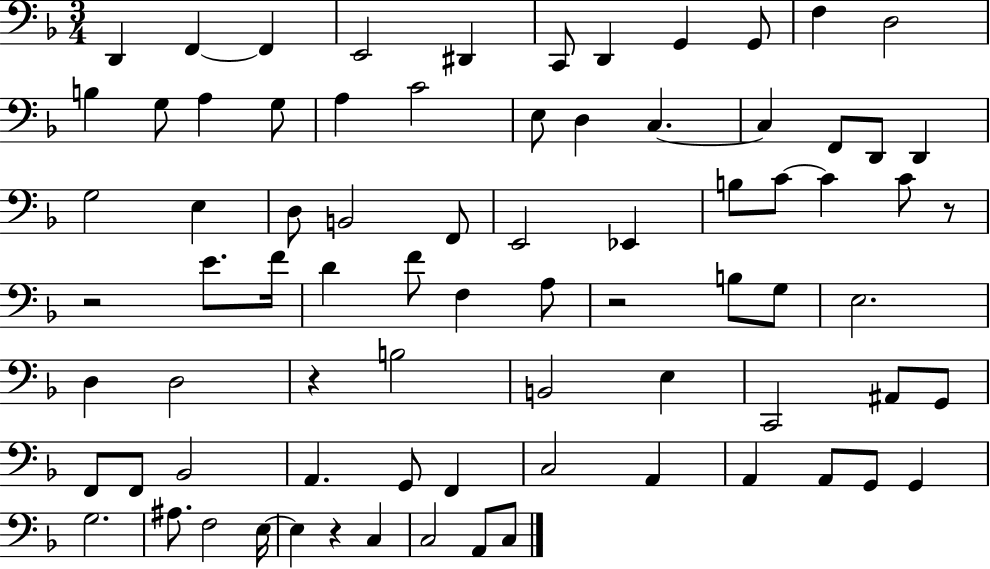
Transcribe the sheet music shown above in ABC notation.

X:1
T:
M:3/4
L:1/8
K:F clef=bass
D,,2 F,,2- F,,2 | E,,4 ^D,,2 | C,, D,,2 G,,2 G,, | F,2 D,4 |
=B,2 G, A,2 G, | A,2 C4 | E, D,2 C,3- | C,2 F,, D,, D,,2 |
G,4 E,2 | D, =B,,4 F,, | E,,4 _E,,2 | =B, C- C2 C z |
z4 E3/2 F/2 | D2 F F,2 A, | z4 =B, G, | E,6 |
D,2 D,4 | z2 =B,4 | =B,,4 E,2 | C,,4 ^A,, G,, |
F,, F,, B,,4 | A,,3 G,, F,,2 | C,4 A,,2 | A,,2 A,, G,, G,,2 |
G,6 | ^A,3/2 F,4 E,/2- | E,2 z2 C,2 | C,4 A,, C, |]